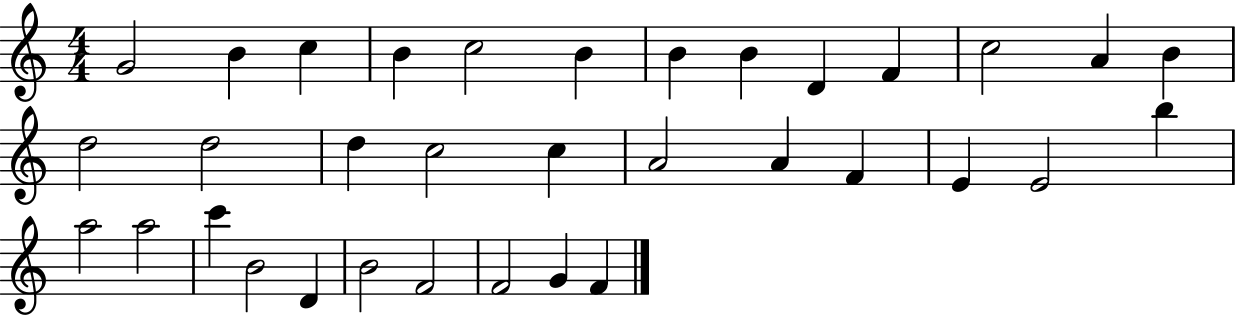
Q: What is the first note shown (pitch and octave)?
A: G4